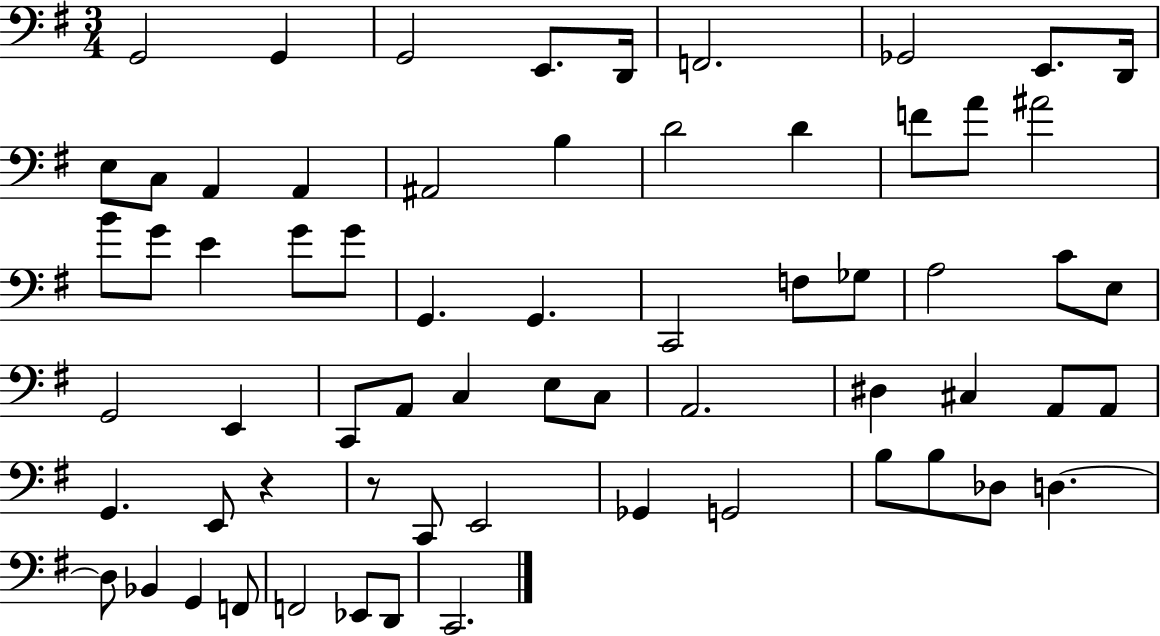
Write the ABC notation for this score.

X:1
T:
M:3/4
L:1/8
K:G clef=bass
G,,4 G,,2 | G,,4 E,,3/2 D,,/2 | =F,,6 | _G,,4 E,,3/2 D,,/2 |
E, C, A,,2 A,,2 | ^A,,4 B,2 | D4 D2 | =F A ^A4 |
B G E2 G G | G,,3 G,,3 | C,,4 =F, _G, | A,4 C E, |
G,,4 E,,2 | C,, A,, C,2 E, C, | A,,6 | ^D,2 ^C,2 A,, A,, |
G,,3 E,, z2 | z C,, E,,4 | _G,,2 =G,,4 | B, B, _D, =D,3- |
D, _B,,2 G,,2 =F,, | =F,,4 _E,, D,, | C,,6 |]